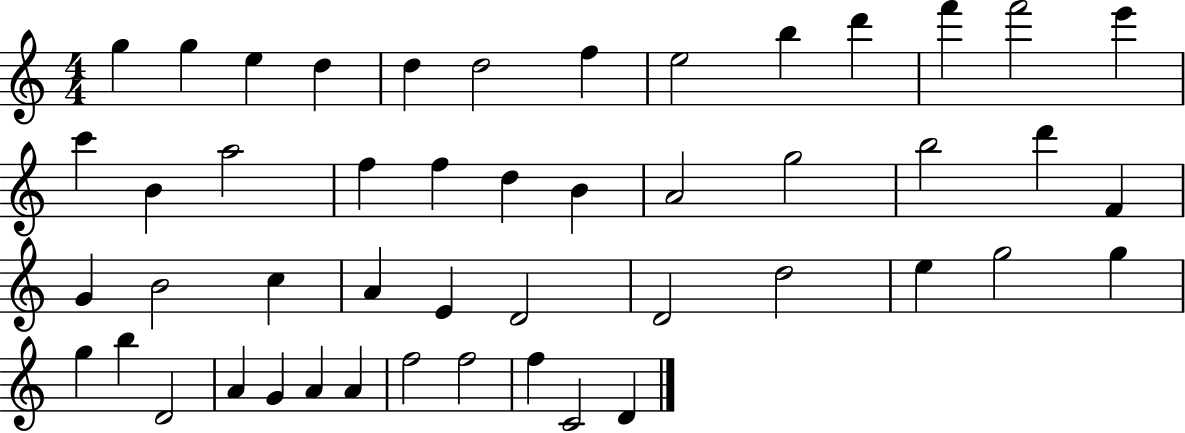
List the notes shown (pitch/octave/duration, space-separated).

G5/q G5/q E5/q D5/q D5/q D5/h F5/q E5/h B5/q D6/q F6/q F6/h E6/q C6/q B4/q A5/h F5/q F5/q D5/q B4/q A4/h G5/h B5/h D6/q F4/q G4/q B4/h C5/q A4/q E4/q D4/h D4/h D5/h E5/q G5/h G5/q G5/q B5/q D4/h A4/q G4/q A4/q A4/q F5/h F5/h F5/q C4/h D4/q